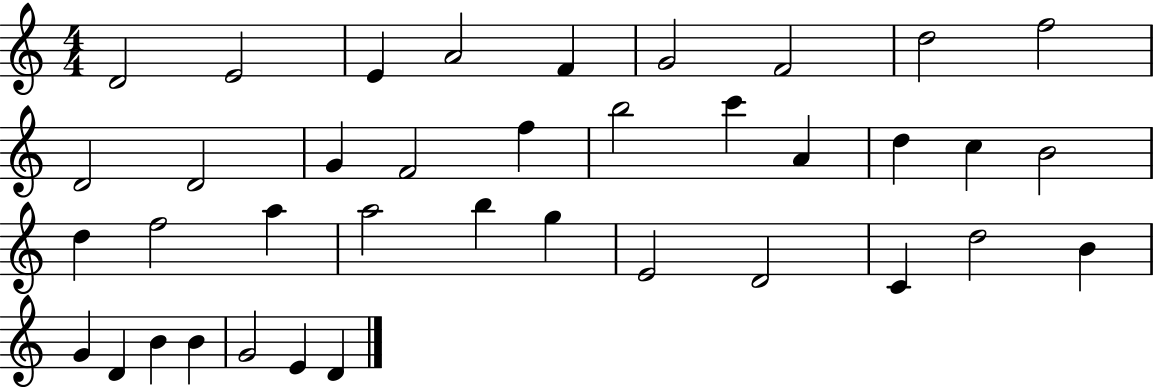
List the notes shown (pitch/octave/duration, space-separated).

D4/h E4/h E4/q A4/h F4/q G4/h F4/h D5/h F5/h D4/h D4/h G4/q F4/h F5/q B5/h C6/q A4/q D5/q C5/q B4/h D5/q F5/h A5/q A5/h B5/q G5/q E4/h D4/h C4/q D5/h B4/q G4/q D4/q B4/q B4/q G4/h E4/q D4/q